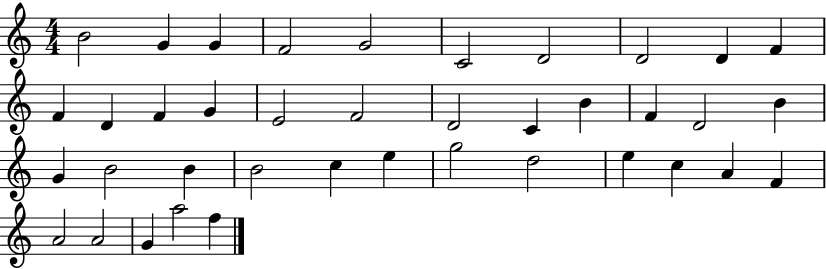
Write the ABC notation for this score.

X:1
T:
M:4/4
L:1/8
K:C
B4 G2 G2 | F4 G4 | C4 D4 | D4 D2 F2 |
F2 D2 F2 G2 | E4 F4 | D4 C2 B2 | F2 D4 B2 |
G2 B4 B2 | B4 c2 e2 | g4 d4 | e2 c2 A2 F2 |
A4 A4 | G2 a4 f2 |]